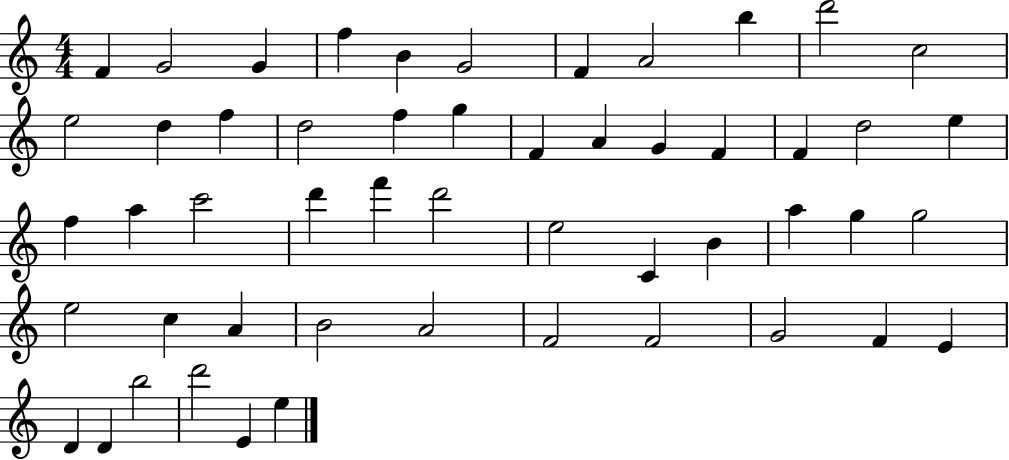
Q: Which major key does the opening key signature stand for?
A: C major